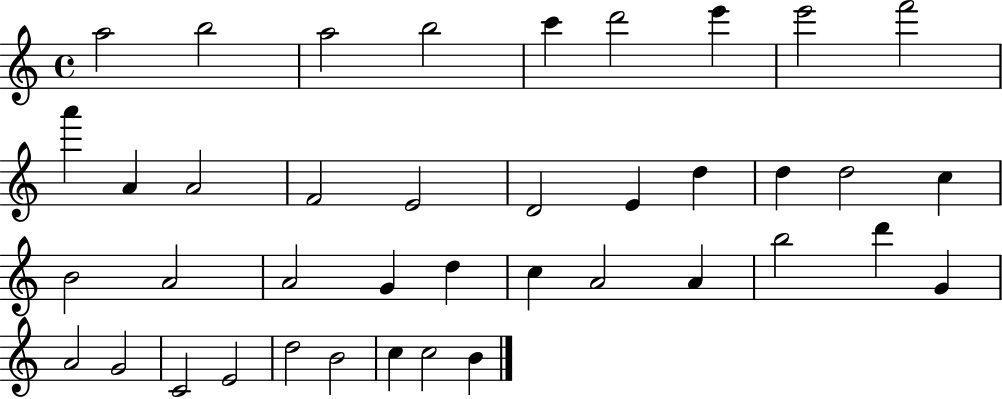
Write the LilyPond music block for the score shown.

{
  \clef treble
  \time 4/4
  \defaultTimeSignature
  \key c \major
  a''2 b''2 | a''2 b''2 | c'''4 d'''2 e'''4 | e'''2 f'''2 | \break a'''4 a'4 a'2 | f'2 e'2 | d'2 e'4 d''4 | d''4 d''2 c''4 | \break b'2 a'2 | a'2 g'4 d''4 | c''4 a'2 a'4 | b''2 d'''4 g'4 | \break a'2 g'2 | c'2 e'2 | d''2 b'2 | c''4 c''2 b'4 | \break \bar "|."
}